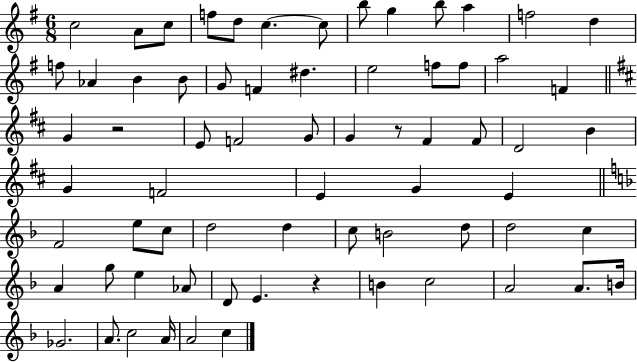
{
  \clef treble
  \numericTimeSignature
  \time 6/8
  \key g \major
  c''2 a'8 c''8 | f''8 d''8 c''4.~ c''8 | b''8 g''4 b''8 a''4 | f''2 d''4 | \break f''8 aes'4 b'4 b'8 | g'8 f'4 dis''4. | e''2 f''8 f''8 | a''2 f'4 | \break \bar "||" \break \key d \major g'4 r2 | e'8 f'2 g'8 | g'4 r8 fis'4 fis'8 | d'2 b'4 | \break g'4 f'2 | e'4 g'4 e'4 | \bar "||" \break \key d \minor f'2 e''8 c''8 | d''2 d''4 | c''8 b'2 d''8 | d''2 c''4 | \break a'4 g''8 e''4 aes'8 | d'8 e'4. r4 | b'4 c''2 | a'2 a'8. b'16 | \break ges'2. | a'8. c''2 a'16 | a'2 c''4 | \bar "|."
}